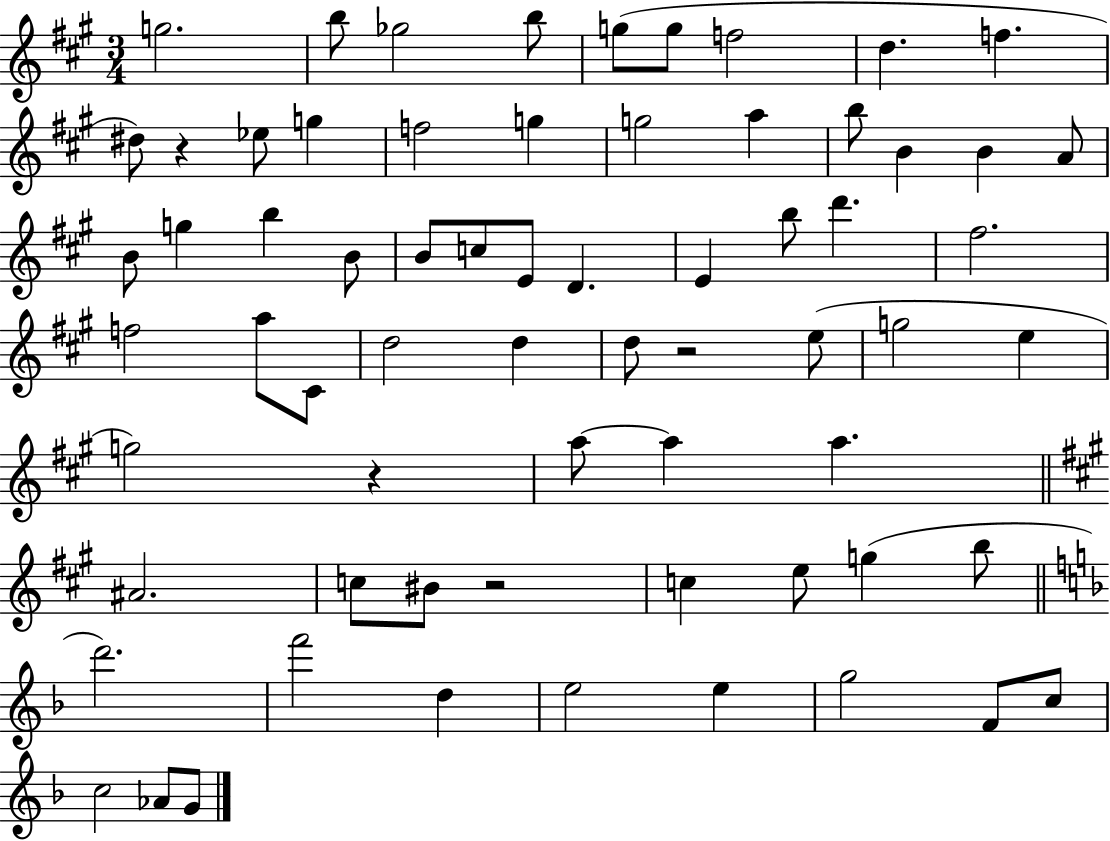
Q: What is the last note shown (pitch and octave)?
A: G4